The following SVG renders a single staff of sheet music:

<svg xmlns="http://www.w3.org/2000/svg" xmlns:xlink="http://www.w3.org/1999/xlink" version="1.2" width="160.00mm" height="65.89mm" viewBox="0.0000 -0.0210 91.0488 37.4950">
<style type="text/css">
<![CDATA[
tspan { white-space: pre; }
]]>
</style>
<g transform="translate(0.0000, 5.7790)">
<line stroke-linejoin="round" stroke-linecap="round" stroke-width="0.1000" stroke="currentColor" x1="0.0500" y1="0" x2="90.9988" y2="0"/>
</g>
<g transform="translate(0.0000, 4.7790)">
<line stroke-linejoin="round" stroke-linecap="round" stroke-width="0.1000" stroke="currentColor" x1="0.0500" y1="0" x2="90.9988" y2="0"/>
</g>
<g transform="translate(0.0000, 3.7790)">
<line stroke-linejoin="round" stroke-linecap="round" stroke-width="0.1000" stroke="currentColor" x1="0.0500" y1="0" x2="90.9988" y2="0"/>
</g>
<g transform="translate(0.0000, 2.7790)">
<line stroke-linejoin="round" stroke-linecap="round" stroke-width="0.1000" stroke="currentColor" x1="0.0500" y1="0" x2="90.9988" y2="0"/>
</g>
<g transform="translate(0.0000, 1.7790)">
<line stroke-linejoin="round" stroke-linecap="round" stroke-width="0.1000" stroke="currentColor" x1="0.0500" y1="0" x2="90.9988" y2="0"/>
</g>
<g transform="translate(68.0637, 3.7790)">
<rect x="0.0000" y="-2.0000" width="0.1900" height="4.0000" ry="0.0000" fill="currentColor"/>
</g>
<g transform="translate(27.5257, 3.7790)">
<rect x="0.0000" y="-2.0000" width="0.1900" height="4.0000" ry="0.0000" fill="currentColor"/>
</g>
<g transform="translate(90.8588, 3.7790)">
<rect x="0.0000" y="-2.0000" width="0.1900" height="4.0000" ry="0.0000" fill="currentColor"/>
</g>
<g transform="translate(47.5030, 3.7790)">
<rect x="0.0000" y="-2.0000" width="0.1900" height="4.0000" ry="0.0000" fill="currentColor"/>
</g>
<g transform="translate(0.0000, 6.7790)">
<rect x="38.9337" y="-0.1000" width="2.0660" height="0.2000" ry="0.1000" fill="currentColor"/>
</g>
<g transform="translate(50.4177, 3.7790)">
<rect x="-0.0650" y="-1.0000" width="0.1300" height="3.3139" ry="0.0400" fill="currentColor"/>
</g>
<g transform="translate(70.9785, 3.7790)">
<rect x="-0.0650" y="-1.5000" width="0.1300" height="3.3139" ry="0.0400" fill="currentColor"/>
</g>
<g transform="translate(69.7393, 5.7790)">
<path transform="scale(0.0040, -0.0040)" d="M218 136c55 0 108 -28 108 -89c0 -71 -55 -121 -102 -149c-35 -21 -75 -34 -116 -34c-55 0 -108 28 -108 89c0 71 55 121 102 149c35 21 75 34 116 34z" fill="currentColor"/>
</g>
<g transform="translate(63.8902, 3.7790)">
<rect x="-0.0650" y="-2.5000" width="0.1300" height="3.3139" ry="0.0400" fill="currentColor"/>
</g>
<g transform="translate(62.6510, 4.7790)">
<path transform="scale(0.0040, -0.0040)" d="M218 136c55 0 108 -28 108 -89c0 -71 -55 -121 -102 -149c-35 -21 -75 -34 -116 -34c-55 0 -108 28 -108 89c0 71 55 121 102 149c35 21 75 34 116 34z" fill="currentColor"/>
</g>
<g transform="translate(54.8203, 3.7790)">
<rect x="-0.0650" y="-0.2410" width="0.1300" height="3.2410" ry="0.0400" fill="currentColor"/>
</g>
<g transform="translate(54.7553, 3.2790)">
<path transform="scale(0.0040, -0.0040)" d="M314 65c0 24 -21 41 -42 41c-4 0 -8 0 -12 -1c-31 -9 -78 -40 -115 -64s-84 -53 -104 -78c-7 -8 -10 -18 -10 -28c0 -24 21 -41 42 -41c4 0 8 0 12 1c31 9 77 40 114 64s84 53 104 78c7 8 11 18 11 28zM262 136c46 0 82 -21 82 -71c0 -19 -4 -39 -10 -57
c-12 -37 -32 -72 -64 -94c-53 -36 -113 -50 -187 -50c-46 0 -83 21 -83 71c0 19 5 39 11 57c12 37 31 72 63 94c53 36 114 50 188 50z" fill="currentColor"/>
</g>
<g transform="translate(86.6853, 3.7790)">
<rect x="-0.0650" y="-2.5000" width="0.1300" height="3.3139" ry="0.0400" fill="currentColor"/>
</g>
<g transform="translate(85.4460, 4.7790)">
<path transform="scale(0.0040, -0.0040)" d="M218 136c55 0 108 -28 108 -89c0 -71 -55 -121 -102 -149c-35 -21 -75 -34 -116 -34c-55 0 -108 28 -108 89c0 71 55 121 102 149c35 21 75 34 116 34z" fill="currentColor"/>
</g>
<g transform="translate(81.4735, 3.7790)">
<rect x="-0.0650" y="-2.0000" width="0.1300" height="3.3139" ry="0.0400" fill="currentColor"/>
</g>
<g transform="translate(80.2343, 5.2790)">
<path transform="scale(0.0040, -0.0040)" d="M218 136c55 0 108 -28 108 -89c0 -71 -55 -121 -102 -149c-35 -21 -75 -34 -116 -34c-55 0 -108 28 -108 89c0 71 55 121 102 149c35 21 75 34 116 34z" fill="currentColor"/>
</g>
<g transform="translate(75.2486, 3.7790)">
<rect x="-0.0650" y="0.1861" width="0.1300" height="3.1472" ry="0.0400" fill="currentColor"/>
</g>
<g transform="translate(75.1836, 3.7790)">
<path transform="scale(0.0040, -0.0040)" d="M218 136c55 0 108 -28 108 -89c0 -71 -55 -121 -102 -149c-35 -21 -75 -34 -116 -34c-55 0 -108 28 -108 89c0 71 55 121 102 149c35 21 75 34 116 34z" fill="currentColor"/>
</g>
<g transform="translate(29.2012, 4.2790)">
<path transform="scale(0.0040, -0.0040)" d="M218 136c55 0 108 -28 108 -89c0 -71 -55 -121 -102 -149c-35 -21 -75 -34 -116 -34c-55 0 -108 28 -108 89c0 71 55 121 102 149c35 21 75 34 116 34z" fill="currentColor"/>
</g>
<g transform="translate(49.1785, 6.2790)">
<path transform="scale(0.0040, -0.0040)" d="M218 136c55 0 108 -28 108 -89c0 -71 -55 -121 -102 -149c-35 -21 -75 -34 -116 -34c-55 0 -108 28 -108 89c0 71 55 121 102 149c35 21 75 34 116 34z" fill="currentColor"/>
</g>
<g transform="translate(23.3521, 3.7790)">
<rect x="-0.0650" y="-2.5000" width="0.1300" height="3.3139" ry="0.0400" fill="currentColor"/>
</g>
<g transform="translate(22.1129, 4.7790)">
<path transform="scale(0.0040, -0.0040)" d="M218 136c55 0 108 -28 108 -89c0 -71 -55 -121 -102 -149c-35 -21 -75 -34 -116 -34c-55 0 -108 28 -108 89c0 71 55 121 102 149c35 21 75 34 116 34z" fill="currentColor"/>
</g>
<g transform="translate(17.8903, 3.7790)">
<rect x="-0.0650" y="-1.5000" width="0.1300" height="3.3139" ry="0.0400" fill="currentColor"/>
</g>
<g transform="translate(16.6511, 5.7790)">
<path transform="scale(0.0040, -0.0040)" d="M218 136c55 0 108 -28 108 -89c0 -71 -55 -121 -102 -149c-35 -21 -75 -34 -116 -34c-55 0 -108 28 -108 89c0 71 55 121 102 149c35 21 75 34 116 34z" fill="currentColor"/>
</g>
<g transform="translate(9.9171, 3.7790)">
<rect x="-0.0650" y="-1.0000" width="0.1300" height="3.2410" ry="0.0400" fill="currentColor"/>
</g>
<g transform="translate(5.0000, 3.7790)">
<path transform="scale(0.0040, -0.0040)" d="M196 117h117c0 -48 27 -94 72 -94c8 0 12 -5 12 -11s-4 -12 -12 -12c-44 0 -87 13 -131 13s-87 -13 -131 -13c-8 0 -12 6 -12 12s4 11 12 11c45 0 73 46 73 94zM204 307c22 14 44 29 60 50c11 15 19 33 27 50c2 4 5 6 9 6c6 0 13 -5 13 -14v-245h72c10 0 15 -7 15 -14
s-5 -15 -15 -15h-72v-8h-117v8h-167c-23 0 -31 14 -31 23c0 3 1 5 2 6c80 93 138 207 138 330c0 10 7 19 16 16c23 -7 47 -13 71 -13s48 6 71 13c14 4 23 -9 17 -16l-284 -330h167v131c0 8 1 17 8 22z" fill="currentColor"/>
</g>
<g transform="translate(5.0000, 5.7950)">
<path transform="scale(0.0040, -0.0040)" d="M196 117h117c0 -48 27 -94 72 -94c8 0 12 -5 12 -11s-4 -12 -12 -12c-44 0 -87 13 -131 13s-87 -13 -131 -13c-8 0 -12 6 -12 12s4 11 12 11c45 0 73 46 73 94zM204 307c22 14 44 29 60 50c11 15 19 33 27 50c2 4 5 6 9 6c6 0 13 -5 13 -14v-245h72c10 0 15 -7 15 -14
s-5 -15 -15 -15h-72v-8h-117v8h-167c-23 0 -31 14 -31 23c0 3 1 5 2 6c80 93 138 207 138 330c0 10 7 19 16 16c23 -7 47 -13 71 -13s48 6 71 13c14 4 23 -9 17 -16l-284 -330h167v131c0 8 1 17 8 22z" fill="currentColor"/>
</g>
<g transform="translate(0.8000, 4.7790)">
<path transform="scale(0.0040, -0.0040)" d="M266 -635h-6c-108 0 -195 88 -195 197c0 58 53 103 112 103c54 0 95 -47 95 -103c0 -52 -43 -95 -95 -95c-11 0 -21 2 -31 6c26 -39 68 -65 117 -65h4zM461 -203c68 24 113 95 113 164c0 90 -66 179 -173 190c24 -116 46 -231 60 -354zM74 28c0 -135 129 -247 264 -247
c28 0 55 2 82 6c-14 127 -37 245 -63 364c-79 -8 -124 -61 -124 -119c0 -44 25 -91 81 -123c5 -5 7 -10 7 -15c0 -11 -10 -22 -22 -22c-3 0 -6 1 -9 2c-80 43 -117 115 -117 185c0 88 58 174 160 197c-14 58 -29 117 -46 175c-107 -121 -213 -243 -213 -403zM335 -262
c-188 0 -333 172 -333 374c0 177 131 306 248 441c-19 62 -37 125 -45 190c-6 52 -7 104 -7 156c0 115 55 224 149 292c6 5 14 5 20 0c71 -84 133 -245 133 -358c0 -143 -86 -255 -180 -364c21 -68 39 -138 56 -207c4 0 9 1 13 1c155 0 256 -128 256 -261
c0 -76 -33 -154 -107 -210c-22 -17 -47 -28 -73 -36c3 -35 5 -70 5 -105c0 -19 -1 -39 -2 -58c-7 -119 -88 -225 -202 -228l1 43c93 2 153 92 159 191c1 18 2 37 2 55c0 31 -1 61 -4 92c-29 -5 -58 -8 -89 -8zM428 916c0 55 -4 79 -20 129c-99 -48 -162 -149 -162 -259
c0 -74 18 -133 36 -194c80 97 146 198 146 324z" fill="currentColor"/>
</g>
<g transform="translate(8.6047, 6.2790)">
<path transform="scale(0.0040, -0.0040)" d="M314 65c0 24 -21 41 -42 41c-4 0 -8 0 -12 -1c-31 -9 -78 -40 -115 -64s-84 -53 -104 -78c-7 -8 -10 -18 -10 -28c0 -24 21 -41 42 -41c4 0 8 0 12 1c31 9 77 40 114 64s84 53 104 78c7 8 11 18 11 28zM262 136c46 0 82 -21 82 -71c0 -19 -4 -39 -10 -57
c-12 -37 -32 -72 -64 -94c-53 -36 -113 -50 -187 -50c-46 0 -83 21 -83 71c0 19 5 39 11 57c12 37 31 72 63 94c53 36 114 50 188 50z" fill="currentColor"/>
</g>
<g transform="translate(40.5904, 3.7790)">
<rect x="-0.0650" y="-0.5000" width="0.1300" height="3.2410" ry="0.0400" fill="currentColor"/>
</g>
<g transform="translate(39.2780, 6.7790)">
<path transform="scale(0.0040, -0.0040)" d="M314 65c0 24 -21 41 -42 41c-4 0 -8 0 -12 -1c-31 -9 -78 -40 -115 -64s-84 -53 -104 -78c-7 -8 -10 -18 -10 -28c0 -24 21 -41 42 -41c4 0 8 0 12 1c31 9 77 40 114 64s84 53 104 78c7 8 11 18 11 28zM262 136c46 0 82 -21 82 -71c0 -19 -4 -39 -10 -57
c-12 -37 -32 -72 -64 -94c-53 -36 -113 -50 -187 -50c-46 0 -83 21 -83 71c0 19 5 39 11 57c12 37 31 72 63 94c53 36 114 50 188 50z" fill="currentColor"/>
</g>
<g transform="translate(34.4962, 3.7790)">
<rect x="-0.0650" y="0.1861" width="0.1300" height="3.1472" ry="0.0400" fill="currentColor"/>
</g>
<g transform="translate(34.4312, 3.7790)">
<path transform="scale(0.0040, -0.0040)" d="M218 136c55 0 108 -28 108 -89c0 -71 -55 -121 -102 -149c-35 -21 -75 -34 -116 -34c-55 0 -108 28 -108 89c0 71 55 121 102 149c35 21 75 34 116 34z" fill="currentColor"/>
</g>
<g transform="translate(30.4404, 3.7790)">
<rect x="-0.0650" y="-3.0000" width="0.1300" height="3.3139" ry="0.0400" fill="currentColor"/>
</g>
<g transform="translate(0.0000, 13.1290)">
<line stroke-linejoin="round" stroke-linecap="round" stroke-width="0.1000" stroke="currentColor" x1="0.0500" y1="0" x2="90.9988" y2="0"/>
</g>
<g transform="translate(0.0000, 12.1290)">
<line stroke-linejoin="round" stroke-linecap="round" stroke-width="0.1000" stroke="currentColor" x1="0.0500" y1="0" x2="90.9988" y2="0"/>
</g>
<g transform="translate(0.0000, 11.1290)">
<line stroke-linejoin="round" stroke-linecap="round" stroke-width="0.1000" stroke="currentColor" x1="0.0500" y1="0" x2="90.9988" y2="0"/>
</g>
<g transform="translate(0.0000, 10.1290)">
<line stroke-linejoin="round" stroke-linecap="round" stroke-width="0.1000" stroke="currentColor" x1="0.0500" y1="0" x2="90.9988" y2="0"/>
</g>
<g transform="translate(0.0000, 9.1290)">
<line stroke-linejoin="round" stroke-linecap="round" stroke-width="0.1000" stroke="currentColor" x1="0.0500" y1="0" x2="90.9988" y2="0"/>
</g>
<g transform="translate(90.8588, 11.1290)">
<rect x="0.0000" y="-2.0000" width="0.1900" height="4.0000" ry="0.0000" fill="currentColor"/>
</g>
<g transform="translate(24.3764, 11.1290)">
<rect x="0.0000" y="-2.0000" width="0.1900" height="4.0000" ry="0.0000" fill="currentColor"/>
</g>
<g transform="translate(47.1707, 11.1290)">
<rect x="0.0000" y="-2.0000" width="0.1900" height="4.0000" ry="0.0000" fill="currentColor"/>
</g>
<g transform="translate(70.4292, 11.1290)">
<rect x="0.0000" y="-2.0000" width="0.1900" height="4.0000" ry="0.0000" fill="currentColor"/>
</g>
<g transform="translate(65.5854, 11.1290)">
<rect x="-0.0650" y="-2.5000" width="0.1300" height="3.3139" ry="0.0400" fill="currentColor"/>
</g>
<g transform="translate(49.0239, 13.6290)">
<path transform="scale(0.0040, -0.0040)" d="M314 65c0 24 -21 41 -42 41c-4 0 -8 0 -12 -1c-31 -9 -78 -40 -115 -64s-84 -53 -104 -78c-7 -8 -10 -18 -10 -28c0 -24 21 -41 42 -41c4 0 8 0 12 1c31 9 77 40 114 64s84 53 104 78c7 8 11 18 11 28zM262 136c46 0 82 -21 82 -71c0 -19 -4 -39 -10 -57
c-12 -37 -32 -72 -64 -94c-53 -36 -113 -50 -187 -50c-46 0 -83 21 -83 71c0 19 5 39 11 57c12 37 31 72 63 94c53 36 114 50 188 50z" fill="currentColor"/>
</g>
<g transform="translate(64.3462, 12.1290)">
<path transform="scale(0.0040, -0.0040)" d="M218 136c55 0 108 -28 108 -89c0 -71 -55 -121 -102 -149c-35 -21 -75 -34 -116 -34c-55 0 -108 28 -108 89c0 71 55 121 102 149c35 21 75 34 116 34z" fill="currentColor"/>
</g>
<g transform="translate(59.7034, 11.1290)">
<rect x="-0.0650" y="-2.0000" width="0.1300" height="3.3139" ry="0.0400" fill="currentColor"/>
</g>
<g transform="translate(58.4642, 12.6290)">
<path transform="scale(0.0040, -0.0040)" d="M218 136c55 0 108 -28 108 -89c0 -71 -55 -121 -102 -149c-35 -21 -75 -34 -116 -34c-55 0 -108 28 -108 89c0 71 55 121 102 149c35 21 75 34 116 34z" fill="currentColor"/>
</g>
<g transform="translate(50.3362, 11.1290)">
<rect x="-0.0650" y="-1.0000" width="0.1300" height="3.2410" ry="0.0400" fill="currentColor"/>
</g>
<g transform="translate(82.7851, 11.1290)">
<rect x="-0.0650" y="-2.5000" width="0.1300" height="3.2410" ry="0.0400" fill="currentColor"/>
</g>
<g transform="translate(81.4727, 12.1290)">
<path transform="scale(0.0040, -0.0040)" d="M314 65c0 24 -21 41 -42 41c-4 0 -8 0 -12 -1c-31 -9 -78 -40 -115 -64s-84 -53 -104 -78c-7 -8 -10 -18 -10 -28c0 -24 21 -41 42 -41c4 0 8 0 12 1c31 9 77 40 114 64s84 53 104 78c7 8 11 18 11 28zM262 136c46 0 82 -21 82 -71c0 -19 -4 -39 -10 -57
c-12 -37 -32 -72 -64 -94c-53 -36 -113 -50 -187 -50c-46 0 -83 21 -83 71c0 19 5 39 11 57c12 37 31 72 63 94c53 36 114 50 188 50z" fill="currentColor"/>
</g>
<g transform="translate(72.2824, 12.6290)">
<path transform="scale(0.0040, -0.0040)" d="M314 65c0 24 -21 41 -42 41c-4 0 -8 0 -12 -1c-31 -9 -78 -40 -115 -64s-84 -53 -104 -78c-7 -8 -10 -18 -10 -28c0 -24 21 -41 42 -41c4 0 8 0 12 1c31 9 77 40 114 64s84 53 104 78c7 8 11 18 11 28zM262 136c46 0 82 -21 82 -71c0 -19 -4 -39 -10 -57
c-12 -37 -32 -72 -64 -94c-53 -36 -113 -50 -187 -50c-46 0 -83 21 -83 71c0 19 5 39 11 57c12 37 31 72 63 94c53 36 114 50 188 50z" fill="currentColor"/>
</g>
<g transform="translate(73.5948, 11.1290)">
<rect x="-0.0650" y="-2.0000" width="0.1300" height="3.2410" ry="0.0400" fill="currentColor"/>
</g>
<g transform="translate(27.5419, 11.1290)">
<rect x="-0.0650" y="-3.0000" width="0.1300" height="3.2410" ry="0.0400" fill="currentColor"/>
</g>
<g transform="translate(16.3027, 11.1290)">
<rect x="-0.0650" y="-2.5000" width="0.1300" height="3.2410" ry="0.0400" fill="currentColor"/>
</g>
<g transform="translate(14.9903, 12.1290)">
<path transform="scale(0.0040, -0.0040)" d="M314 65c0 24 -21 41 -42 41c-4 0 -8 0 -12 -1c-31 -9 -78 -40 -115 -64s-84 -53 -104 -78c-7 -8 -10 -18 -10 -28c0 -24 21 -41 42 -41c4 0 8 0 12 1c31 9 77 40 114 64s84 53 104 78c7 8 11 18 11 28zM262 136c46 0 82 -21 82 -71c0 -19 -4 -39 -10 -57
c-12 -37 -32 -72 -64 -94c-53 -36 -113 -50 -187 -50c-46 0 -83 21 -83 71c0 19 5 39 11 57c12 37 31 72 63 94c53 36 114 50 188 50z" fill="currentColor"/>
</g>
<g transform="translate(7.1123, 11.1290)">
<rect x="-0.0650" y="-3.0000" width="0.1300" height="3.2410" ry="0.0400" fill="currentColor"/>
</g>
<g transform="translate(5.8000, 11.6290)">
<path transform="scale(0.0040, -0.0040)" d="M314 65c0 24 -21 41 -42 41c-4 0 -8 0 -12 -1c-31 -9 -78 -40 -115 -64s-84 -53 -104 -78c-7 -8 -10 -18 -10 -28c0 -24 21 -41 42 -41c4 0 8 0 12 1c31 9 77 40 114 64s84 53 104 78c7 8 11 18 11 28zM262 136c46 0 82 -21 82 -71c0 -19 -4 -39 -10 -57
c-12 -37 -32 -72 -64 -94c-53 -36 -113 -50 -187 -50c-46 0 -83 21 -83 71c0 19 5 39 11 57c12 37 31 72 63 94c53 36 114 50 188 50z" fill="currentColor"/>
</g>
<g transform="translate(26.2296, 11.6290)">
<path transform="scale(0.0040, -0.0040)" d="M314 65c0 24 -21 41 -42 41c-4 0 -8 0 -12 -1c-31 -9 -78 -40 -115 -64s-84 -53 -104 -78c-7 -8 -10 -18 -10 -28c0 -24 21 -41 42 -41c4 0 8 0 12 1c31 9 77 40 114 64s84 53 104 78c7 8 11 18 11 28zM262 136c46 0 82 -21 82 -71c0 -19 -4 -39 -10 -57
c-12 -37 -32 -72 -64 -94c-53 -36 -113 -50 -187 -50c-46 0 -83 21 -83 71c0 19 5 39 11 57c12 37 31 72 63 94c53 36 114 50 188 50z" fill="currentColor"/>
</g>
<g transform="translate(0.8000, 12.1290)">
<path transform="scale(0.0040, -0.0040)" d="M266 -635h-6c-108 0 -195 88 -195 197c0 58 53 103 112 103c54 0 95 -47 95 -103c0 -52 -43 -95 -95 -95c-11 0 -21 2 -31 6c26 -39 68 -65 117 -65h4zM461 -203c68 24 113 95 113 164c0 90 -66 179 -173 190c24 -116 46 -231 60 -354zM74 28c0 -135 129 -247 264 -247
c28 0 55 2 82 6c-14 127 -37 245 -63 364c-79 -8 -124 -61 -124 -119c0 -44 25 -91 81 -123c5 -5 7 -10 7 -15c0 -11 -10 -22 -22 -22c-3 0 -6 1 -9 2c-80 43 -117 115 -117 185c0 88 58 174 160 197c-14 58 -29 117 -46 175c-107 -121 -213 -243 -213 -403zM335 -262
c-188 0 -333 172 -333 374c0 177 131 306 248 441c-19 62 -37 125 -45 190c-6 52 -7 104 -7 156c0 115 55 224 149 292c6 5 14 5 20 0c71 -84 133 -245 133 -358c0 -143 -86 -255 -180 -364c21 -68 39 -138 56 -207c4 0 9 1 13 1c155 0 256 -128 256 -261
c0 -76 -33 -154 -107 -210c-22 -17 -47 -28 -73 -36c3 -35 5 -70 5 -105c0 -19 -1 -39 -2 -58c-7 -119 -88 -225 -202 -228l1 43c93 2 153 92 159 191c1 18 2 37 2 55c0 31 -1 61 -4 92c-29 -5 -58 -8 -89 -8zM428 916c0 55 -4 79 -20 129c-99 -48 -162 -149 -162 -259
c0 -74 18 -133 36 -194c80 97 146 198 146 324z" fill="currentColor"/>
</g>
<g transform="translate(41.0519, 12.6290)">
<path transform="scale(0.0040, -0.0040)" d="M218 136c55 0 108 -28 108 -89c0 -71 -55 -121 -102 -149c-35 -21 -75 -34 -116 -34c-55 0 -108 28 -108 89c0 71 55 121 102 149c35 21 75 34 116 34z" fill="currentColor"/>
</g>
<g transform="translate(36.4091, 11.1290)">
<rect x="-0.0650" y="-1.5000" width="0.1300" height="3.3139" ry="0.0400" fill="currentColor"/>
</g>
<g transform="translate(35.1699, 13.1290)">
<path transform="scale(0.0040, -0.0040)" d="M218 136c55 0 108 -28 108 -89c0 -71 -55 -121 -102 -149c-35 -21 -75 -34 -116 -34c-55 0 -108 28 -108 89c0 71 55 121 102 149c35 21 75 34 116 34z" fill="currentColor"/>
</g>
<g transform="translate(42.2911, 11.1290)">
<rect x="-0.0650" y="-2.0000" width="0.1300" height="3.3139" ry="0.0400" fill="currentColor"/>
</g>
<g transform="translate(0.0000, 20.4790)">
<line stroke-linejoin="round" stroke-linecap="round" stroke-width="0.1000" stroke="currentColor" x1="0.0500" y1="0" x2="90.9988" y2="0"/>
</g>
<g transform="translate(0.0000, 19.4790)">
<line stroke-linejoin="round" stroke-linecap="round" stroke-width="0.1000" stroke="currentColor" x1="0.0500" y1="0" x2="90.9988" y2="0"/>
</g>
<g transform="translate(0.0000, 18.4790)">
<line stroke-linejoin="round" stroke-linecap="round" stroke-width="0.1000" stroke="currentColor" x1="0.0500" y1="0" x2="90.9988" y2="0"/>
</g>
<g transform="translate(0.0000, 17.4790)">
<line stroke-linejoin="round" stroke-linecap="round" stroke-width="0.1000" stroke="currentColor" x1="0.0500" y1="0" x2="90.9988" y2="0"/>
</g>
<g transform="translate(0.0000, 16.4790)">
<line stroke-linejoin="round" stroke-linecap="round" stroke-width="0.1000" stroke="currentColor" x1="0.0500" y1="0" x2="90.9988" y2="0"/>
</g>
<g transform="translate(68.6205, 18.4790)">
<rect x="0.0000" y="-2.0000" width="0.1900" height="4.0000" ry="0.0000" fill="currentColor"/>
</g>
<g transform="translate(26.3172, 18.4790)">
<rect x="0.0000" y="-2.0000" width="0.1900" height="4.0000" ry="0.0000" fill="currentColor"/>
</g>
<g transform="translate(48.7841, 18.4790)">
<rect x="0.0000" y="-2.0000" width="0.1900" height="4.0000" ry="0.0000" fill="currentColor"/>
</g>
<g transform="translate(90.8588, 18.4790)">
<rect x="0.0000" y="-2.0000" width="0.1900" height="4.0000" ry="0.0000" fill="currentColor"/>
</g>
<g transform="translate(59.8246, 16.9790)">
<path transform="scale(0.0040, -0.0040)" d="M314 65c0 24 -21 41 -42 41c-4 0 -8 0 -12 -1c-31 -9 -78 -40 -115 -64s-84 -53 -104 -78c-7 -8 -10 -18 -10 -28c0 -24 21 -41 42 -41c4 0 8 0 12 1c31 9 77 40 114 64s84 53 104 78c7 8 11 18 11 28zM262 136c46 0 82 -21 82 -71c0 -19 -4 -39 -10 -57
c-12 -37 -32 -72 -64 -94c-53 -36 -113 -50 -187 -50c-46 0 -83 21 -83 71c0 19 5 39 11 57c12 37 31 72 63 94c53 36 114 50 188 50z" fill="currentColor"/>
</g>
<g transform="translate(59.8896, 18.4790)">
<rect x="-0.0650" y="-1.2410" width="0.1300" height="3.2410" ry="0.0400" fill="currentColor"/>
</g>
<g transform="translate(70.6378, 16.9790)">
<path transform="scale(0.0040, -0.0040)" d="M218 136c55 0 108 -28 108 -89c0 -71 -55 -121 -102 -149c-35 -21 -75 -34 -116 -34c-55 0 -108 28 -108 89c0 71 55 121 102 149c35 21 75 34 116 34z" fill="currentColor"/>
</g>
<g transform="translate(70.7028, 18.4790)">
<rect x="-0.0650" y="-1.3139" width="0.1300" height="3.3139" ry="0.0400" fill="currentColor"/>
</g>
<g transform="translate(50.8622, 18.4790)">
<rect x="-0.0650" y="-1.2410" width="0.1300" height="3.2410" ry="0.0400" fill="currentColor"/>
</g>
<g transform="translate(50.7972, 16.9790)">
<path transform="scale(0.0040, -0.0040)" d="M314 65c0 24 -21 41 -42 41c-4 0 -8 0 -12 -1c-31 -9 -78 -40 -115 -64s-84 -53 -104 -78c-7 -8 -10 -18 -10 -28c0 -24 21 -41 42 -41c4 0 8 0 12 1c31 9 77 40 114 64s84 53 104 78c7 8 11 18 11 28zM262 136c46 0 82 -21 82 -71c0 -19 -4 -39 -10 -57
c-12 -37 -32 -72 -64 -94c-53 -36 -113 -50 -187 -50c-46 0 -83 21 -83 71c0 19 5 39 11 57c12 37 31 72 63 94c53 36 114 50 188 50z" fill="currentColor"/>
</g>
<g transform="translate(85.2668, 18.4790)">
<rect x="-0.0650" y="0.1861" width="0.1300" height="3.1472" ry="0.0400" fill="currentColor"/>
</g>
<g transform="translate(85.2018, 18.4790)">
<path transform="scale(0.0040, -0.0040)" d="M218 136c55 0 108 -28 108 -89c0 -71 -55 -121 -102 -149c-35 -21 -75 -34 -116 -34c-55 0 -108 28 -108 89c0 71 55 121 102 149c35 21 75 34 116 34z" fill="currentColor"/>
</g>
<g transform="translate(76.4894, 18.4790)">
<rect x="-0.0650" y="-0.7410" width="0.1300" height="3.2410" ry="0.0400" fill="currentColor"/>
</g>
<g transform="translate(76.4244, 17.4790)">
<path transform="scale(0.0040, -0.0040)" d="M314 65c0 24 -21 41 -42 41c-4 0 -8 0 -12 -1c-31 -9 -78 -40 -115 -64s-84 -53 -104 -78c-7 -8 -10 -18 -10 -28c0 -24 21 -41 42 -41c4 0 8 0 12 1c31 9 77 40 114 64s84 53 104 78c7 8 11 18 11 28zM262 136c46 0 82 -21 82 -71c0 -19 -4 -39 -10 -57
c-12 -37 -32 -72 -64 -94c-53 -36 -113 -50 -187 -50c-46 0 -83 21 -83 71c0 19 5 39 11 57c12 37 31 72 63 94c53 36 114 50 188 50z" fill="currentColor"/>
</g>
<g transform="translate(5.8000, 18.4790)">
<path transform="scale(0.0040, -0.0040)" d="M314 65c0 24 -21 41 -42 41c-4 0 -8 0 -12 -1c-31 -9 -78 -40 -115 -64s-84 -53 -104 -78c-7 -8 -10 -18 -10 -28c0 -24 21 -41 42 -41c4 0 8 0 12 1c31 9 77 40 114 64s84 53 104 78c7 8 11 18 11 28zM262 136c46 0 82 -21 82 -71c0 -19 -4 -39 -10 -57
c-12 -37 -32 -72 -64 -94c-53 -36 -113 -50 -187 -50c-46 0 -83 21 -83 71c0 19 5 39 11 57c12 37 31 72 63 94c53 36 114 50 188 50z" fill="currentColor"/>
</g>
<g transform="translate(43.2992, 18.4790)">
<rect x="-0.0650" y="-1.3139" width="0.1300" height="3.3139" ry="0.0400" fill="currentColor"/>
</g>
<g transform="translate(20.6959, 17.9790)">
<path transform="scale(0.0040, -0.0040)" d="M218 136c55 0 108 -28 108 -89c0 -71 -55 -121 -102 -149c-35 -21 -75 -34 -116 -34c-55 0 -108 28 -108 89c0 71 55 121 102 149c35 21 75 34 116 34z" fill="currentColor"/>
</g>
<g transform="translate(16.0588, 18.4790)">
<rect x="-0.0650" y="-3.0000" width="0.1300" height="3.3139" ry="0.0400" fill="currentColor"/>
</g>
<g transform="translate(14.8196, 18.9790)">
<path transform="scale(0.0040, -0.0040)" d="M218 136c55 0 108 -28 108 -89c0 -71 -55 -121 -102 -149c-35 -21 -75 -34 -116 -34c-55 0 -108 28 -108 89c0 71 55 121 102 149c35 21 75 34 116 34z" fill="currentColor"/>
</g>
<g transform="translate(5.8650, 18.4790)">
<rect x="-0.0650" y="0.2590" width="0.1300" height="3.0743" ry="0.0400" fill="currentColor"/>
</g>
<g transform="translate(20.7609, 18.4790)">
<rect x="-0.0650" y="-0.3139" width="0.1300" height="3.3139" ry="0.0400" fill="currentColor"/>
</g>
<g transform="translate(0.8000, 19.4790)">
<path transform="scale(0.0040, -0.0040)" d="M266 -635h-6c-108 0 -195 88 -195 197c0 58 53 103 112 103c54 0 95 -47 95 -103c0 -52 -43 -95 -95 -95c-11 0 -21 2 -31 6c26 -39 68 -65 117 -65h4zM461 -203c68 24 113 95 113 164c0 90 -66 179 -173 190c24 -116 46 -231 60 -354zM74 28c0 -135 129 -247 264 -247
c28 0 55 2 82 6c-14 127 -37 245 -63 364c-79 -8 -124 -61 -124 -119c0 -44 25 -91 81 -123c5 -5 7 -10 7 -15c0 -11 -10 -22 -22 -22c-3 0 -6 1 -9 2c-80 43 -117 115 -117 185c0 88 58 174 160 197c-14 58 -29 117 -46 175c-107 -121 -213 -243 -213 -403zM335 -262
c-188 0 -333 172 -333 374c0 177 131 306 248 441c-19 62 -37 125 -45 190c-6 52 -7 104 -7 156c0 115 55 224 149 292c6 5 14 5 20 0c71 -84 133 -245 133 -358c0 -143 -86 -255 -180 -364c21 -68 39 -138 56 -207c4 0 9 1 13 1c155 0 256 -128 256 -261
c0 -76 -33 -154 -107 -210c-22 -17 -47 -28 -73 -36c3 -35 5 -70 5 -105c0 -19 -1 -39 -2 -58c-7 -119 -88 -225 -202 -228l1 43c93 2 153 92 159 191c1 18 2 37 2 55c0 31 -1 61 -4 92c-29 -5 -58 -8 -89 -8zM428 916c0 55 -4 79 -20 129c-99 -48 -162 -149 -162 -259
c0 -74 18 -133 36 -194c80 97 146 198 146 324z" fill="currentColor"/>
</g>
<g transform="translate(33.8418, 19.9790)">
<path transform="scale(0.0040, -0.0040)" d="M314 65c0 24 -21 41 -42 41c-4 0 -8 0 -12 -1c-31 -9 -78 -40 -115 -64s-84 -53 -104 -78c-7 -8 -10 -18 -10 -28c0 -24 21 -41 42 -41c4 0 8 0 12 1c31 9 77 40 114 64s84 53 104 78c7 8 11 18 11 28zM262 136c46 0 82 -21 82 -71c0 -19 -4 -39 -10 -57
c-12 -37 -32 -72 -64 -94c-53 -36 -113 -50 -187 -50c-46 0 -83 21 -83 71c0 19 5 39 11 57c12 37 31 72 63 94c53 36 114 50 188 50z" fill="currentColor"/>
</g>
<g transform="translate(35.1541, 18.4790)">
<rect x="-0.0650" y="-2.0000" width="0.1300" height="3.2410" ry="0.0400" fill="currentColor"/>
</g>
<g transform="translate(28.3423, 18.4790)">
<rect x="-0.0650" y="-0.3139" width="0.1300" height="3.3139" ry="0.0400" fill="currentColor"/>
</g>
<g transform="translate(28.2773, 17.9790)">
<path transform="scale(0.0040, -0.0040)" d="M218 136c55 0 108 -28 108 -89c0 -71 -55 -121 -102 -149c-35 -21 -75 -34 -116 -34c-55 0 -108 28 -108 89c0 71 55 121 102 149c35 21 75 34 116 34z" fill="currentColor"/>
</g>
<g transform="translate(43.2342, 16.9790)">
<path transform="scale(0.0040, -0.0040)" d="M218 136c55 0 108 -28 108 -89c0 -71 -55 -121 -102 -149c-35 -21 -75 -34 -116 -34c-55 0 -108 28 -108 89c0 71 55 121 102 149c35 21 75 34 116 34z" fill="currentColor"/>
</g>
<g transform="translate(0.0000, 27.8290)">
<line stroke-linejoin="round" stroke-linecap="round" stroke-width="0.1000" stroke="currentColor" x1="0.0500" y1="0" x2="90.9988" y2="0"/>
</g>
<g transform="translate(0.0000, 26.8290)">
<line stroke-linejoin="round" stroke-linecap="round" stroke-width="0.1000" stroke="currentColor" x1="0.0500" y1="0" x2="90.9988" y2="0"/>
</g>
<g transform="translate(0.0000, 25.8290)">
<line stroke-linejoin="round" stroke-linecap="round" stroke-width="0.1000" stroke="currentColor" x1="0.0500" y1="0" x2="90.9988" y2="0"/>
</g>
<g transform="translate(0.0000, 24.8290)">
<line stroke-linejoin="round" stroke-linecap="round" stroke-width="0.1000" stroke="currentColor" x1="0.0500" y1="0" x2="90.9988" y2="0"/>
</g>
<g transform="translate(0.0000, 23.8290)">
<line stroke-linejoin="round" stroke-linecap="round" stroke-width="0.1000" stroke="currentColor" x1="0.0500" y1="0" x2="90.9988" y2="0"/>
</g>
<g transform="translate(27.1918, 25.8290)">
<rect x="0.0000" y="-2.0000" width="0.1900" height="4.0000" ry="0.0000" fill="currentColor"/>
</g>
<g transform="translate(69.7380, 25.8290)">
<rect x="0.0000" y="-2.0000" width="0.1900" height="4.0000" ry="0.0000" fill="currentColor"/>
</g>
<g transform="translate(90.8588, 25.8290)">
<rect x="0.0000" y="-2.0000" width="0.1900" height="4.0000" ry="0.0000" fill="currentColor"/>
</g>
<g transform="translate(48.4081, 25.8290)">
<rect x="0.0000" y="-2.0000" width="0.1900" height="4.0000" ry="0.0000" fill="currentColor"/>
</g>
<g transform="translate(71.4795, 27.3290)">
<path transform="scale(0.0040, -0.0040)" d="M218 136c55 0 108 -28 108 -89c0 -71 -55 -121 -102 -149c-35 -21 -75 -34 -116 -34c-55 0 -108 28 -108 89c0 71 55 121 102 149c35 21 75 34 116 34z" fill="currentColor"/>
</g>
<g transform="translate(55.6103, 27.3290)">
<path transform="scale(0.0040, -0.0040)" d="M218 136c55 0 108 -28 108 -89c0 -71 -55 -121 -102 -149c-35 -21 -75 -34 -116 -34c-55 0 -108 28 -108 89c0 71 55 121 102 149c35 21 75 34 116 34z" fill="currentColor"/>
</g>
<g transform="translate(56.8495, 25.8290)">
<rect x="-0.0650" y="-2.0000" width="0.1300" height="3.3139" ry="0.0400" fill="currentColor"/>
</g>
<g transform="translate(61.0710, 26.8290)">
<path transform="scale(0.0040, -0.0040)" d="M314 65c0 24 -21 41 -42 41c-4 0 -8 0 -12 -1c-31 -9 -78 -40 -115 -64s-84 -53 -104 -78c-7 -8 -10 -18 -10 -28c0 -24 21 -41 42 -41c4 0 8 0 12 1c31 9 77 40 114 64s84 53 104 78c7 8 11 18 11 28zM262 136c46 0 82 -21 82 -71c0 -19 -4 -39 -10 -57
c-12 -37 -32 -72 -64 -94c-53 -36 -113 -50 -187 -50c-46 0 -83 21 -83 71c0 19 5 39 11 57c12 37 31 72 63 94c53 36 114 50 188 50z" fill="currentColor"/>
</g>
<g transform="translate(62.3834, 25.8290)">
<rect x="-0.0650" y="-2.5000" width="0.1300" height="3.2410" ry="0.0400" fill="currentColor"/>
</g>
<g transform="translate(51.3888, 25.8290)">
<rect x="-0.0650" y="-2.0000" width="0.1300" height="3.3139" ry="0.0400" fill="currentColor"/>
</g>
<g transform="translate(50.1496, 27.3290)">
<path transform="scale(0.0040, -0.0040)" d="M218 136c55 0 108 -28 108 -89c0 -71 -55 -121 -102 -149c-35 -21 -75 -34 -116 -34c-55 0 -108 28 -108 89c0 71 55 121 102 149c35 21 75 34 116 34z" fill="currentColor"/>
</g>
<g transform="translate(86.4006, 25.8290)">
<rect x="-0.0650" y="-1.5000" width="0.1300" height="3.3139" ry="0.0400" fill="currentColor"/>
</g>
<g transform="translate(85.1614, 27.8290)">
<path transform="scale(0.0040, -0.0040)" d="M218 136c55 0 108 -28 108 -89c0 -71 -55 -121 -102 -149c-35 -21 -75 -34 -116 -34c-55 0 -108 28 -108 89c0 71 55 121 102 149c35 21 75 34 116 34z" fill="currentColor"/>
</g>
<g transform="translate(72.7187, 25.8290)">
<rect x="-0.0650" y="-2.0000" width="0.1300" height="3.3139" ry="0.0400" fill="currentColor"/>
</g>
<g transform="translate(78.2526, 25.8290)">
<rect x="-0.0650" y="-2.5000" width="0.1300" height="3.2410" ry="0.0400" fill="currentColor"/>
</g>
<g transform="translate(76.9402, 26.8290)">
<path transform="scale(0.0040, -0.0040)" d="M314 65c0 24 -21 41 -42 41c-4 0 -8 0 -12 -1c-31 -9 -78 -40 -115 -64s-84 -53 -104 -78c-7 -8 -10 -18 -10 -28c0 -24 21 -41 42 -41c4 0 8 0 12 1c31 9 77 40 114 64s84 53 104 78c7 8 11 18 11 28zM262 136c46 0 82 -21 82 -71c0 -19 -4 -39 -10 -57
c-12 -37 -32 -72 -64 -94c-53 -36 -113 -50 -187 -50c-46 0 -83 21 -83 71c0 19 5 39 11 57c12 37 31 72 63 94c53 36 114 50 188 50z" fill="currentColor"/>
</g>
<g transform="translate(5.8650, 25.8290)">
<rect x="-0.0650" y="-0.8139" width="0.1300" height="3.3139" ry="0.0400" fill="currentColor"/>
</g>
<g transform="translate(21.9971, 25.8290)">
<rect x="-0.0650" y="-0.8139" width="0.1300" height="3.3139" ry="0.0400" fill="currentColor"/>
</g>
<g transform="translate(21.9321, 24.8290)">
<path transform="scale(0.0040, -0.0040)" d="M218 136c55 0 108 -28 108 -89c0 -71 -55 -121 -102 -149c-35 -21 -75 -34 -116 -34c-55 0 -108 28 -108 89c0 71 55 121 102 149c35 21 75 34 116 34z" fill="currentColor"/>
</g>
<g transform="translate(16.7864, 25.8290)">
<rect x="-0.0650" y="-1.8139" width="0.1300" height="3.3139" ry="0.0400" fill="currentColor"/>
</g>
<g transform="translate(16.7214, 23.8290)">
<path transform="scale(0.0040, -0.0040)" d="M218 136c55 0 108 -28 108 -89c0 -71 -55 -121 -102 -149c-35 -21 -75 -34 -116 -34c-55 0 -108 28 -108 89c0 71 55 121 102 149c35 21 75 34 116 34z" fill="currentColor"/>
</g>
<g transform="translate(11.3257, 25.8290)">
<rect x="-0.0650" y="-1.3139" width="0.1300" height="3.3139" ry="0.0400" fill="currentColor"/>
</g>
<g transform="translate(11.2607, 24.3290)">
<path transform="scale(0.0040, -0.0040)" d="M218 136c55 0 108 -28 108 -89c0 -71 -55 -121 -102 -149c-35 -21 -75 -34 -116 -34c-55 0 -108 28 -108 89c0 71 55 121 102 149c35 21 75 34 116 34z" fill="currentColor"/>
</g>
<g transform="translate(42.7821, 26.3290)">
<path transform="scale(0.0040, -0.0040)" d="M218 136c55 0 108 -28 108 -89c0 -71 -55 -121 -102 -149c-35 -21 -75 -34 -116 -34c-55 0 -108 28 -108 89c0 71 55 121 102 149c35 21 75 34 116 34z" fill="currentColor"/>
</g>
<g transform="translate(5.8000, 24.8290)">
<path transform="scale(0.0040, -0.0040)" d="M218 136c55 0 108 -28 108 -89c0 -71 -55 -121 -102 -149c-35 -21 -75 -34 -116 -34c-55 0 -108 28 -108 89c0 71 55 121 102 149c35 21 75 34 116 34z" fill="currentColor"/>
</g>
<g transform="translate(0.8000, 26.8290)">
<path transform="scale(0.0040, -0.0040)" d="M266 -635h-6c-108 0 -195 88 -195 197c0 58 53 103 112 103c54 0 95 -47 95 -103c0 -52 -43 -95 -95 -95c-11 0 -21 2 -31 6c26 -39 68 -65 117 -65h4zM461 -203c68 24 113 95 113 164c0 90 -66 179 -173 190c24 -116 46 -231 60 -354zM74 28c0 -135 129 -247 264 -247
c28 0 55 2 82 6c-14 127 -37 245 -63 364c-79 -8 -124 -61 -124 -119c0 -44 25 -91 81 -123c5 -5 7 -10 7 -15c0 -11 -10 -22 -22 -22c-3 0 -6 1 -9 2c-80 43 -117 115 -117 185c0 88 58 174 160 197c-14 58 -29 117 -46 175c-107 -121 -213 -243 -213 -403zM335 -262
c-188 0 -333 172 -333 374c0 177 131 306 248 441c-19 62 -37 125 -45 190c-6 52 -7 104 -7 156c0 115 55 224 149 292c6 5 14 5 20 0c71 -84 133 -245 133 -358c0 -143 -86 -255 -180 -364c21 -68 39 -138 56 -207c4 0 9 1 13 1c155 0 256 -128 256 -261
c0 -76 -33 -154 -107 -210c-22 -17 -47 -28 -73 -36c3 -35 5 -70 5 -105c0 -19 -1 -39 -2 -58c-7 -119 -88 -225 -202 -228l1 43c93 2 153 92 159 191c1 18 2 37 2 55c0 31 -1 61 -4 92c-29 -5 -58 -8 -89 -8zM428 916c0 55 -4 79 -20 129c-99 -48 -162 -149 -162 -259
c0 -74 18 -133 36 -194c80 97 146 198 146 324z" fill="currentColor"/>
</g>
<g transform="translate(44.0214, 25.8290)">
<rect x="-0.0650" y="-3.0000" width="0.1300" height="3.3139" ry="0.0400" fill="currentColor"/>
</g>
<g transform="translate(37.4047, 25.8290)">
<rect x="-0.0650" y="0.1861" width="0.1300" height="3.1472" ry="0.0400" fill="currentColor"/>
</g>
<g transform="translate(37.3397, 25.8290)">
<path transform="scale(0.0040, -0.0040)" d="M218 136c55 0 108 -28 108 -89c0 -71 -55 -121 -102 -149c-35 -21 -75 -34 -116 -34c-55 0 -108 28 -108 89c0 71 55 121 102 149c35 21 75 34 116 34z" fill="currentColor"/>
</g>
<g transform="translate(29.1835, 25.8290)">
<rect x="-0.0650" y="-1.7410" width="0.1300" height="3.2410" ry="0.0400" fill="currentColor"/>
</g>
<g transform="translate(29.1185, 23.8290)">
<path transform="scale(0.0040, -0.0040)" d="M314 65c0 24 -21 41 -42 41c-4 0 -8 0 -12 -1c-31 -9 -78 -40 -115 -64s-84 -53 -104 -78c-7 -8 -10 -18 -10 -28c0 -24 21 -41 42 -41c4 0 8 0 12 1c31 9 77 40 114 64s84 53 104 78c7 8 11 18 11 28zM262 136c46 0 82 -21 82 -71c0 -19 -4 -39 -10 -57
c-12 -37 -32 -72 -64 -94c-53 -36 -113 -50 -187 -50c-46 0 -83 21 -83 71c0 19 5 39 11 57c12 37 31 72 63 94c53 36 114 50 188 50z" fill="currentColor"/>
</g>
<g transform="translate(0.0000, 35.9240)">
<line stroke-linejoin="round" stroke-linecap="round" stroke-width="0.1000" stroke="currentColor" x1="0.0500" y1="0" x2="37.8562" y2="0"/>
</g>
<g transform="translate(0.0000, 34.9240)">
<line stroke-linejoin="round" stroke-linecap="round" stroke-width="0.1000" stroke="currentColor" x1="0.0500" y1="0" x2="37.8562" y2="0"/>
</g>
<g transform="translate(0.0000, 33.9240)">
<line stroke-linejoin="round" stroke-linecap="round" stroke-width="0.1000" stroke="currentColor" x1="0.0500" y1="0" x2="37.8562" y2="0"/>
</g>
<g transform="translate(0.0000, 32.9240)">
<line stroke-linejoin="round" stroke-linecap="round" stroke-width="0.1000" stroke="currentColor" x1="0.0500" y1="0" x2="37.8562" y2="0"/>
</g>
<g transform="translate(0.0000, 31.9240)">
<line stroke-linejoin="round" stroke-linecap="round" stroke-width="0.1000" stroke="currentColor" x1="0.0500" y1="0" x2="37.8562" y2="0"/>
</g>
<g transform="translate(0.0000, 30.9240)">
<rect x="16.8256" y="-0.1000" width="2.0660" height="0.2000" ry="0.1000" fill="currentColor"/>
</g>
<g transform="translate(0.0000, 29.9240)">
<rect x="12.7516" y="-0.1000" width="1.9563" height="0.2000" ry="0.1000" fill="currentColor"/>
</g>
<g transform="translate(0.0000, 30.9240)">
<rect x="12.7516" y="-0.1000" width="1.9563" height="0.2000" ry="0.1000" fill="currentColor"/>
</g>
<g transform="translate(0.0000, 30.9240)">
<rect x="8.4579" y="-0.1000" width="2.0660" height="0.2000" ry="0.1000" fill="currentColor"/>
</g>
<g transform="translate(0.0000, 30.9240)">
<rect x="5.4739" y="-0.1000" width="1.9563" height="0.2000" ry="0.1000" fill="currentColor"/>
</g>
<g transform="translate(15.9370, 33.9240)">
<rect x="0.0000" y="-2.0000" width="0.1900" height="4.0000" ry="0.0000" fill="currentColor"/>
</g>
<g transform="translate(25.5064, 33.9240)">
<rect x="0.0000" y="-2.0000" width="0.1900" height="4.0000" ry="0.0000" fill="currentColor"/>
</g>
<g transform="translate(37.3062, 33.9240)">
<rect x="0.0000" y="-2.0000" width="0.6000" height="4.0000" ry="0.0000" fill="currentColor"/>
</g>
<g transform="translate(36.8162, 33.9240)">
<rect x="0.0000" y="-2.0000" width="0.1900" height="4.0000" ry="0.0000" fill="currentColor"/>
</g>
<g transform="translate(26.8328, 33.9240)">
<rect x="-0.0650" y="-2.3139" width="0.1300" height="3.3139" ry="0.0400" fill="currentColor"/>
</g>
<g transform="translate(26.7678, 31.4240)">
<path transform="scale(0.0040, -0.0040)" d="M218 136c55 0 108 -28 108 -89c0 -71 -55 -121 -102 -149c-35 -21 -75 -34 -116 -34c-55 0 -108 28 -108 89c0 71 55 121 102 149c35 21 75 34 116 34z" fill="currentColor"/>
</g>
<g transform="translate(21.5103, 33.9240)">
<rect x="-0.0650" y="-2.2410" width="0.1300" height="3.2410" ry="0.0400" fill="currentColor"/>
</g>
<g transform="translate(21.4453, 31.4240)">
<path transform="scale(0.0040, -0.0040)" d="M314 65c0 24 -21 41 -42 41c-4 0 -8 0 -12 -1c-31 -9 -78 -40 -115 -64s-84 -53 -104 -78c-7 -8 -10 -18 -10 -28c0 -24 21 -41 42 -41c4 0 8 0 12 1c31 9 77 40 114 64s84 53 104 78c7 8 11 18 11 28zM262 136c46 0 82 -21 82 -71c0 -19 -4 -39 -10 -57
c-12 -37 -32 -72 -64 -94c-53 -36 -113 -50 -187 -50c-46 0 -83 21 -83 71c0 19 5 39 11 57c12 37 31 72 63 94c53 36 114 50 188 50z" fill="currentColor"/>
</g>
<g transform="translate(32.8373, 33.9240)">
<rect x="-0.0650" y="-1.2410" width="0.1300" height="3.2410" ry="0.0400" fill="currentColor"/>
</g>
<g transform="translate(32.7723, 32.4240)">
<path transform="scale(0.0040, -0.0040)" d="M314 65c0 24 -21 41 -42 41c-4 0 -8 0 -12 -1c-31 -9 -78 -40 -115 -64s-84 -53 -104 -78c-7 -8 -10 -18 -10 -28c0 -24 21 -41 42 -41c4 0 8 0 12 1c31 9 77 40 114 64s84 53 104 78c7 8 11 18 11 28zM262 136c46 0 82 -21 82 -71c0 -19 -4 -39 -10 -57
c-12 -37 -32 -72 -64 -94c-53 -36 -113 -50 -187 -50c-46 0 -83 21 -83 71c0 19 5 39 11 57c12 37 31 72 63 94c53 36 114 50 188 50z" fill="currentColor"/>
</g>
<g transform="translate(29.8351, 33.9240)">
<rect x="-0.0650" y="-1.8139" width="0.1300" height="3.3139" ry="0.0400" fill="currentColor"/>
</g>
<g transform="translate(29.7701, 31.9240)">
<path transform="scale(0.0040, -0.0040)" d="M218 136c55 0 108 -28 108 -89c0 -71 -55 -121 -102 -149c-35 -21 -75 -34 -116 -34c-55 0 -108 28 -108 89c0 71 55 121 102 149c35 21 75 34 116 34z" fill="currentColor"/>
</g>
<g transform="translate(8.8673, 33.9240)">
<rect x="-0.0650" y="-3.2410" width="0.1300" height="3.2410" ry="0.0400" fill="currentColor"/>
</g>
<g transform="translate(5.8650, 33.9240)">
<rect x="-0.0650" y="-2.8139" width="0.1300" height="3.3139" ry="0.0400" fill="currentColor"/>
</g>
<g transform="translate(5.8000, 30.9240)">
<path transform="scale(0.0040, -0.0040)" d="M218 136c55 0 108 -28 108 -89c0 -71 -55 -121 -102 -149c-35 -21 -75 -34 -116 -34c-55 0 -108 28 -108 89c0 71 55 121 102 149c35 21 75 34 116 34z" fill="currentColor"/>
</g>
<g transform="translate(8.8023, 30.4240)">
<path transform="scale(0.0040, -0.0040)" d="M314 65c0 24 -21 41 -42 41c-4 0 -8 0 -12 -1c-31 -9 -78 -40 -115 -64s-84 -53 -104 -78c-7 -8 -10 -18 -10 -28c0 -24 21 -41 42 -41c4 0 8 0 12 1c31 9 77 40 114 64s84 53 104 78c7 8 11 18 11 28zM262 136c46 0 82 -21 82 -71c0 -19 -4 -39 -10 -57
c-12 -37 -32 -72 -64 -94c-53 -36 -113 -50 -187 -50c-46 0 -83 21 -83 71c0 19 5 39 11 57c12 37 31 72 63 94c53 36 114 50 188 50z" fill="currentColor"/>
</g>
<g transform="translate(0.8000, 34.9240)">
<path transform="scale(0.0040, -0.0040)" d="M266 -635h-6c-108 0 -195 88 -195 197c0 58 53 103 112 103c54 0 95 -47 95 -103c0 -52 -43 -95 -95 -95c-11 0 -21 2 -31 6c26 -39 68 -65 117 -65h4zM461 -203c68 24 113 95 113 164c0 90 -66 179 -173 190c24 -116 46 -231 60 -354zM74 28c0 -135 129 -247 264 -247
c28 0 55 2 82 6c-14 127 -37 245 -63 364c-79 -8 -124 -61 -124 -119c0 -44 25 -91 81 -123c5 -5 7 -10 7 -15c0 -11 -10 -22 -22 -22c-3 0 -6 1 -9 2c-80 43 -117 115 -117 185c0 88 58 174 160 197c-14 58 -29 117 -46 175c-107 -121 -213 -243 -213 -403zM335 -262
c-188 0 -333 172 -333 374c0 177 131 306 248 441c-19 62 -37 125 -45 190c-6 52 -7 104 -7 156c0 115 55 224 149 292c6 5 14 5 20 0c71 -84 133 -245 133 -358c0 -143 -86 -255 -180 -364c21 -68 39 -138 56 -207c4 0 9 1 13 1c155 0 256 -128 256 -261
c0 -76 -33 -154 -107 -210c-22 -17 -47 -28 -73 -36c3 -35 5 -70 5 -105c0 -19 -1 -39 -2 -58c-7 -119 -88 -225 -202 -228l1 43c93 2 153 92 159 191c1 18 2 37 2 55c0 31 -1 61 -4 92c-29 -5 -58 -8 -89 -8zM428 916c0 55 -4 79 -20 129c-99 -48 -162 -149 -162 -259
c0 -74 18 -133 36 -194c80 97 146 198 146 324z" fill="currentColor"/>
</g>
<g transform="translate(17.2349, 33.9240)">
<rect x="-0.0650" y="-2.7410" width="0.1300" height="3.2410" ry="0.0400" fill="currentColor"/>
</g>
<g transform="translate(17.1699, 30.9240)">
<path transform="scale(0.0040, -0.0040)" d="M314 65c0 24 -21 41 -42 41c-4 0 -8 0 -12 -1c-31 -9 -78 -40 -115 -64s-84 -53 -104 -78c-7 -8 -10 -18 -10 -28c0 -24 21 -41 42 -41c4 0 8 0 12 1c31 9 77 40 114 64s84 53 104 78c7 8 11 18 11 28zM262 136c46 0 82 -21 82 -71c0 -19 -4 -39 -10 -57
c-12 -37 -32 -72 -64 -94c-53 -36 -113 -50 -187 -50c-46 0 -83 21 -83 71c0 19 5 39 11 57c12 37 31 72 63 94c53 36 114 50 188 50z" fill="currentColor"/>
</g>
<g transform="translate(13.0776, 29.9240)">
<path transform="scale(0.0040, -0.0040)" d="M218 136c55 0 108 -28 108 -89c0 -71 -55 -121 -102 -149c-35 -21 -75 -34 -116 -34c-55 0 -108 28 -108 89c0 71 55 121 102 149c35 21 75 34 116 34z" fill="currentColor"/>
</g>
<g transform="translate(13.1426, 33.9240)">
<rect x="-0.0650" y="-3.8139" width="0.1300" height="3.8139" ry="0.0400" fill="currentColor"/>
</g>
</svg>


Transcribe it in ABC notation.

X:1
T:
M:4/4
L:1/8
K:C
D4 E2 G2 | A2 B2 C4 | D2 c4 G2 | E2 B2 F2 G2 |
A4 G4 | A4 E2 F2 | D4 F2 G2 | F4 G4 |
B4 A2 c2 | c2 F4 e2 | e4 e4 | e2 d4 B2 |
d2 e2 f2 d2 | f4 B2 A2 | F2 F2 G4 | F2 G4 E2 |
a2 b4 c'2 | a4 g4 | g2 f2 e4 |]